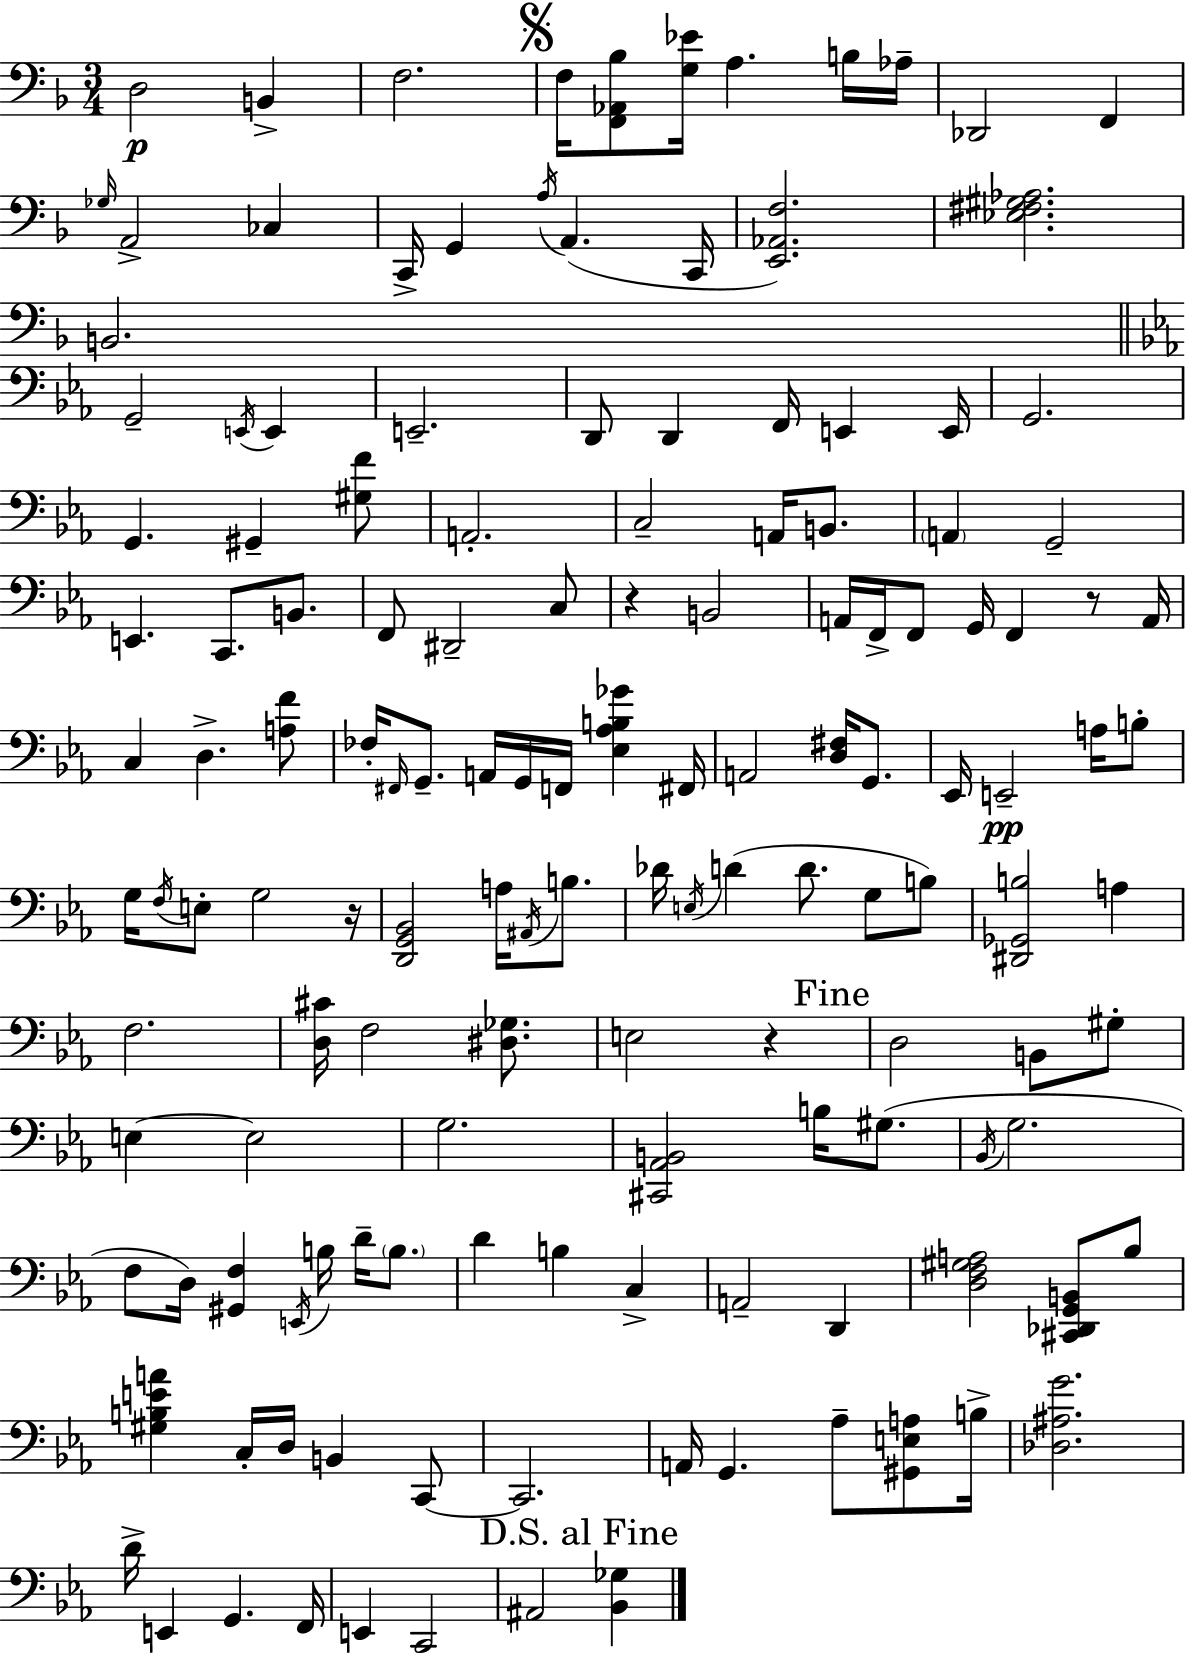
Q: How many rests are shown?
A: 4